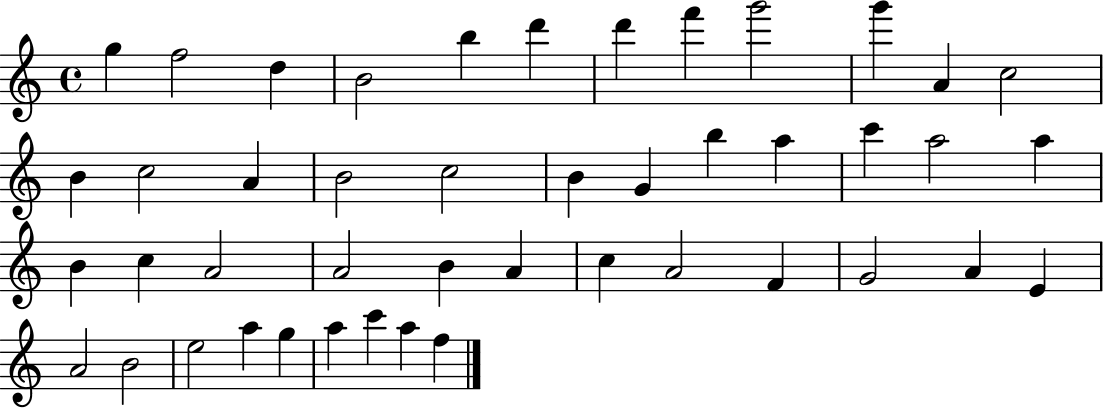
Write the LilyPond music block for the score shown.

{
  \clef treble
  \time 4/4
  \defaultTimeSignature
  \key c \major
  g''4 f''2 d''4 | b'2 b''4 d'''4 | d'''4 f'''4 g'''2 | g'''4 a'4 c''2 | \break b'4 c''2 a'4 | b'2 c''2 | b'4 g'4 b''4 a''4 | c'''4 a''2 a''4 | \break b'4 c''4 a'2 | a'2 b'4 a'4 | c''4 a'2 f'4 | g'2 a'4 e'4 | \break a'2 b'2 | e''2 a''4 g''4 | a''4 c'''4 a''4 f''4 | \bar "|."
}